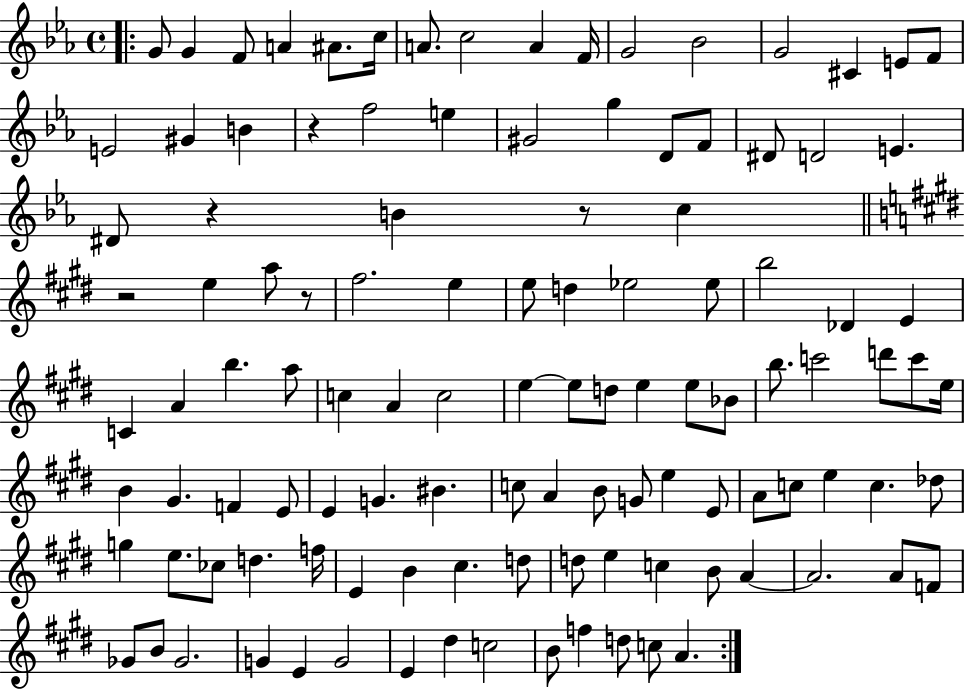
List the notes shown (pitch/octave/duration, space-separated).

G4/e G4/q F4/e A4/q A#4/e. C5/s A4/e. C5/h A4/q F4/s G4/h Bb4/h G4/h C#4/q E4/e F4/e E4/h G#4/q B4/q R/q F5/h E5/q G#4/h G5/q D4/e F4/e D#4/e D4/h E4/q. D#4/e R/q B4/q R/e C5/q R/h E5/q A5/e R/e F#5/h. E5/q E5/e D5/q Eb5/h Eb5/e B5/h Db4/q E4/q C4/q A4/q B5/q. A5/e C5/q A4/q C5/h E5/q E5/e D5/e E5/q E5/e Bb4/e B5/e. C6/h D6/e C6/e E5/s B4/q G#4/q. F4/q E4/e E4/q G4/q. B#4/q. C5/e A4/q B4/e G4/e E5/q E4/e A4/e C5/e E5/q C5/q. Db5/e G5/q E5/e. Cb5/e D5/q. F5/s E4/q B4/q C#5/q. D5/e D5/e E5/q C5/q B4/e A4/q A4/h. A4/e F4/e Gb4/e B4/e Gb4/h. G4/q E4/q G4/h E4/q D#5/q C5/h B4/e F5/q D5/e C5/e A4/q.